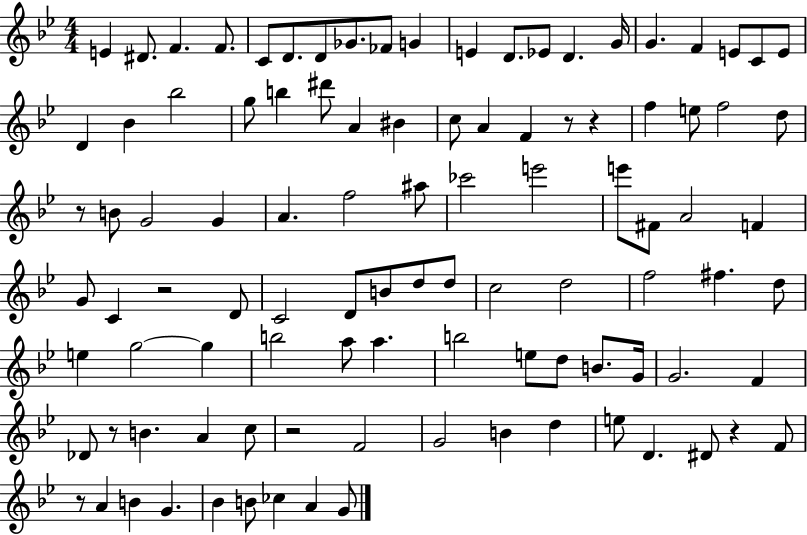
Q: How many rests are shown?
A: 8